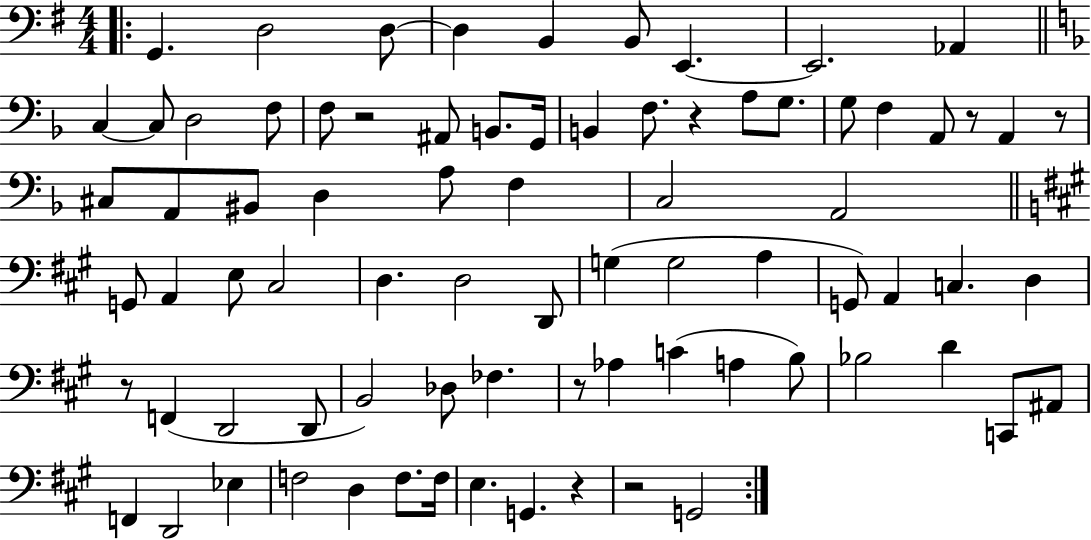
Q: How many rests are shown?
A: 8